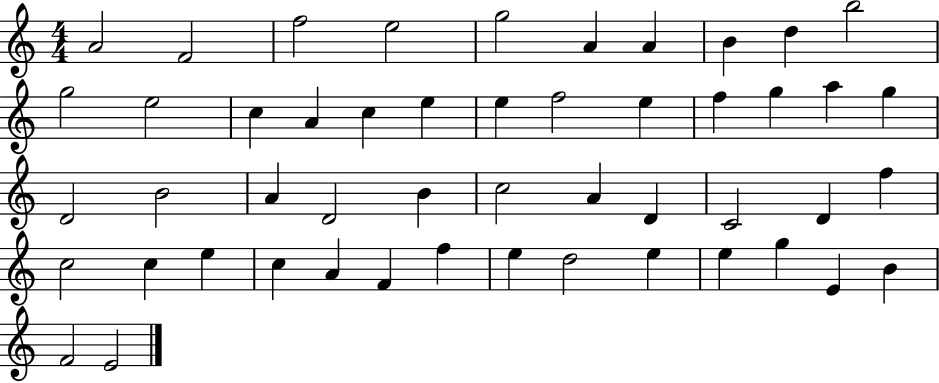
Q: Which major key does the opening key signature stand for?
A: C major